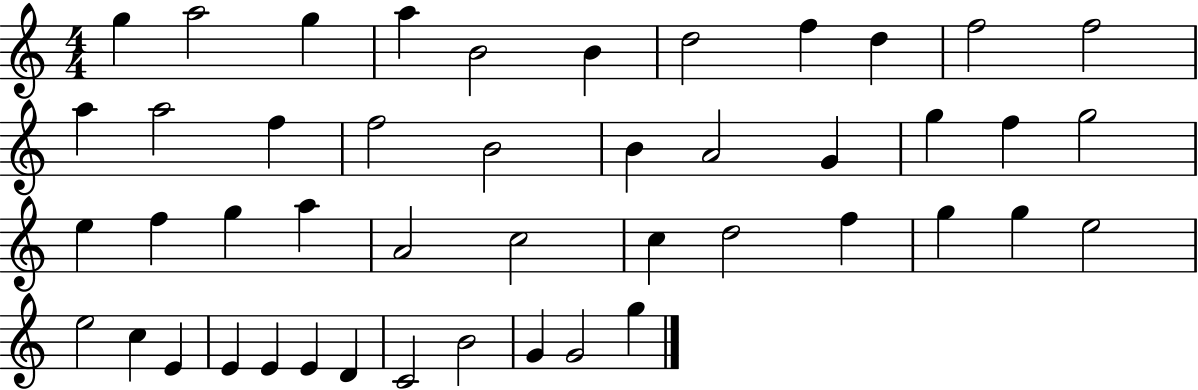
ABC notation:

X:1
T:
M:4/4
L:1/8
K:C
g2 a4 g2 | a2 B4 B2 | d4 f2 d2 | f4 f4 |
a2 a4 f2 | f4 B4 | B2 A4 G2 | g2 f2 g4 |
e2 f2 g2 a2 | A4 c4 | c2 d4 f2 | g2 g2 e4 |
e4 c2 E2 | E2 E2 E2 D2 | C4 B4 | G2 G4 g2 |]